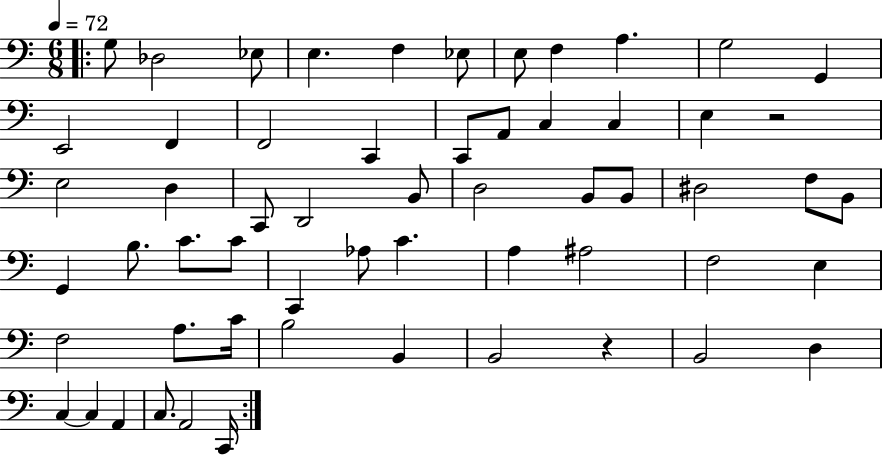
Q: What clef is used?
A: bass